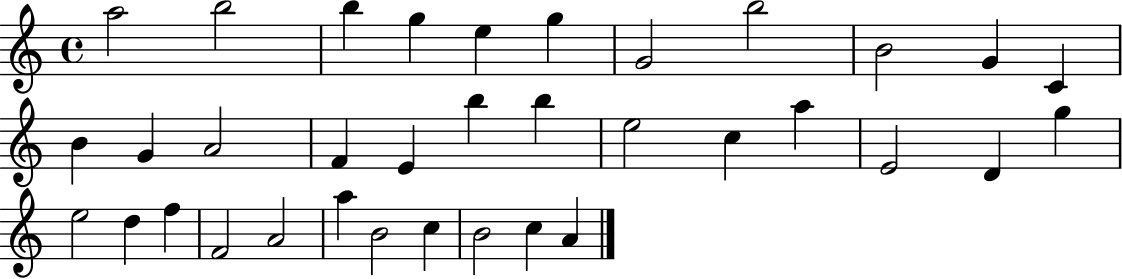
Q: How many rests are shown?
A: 0